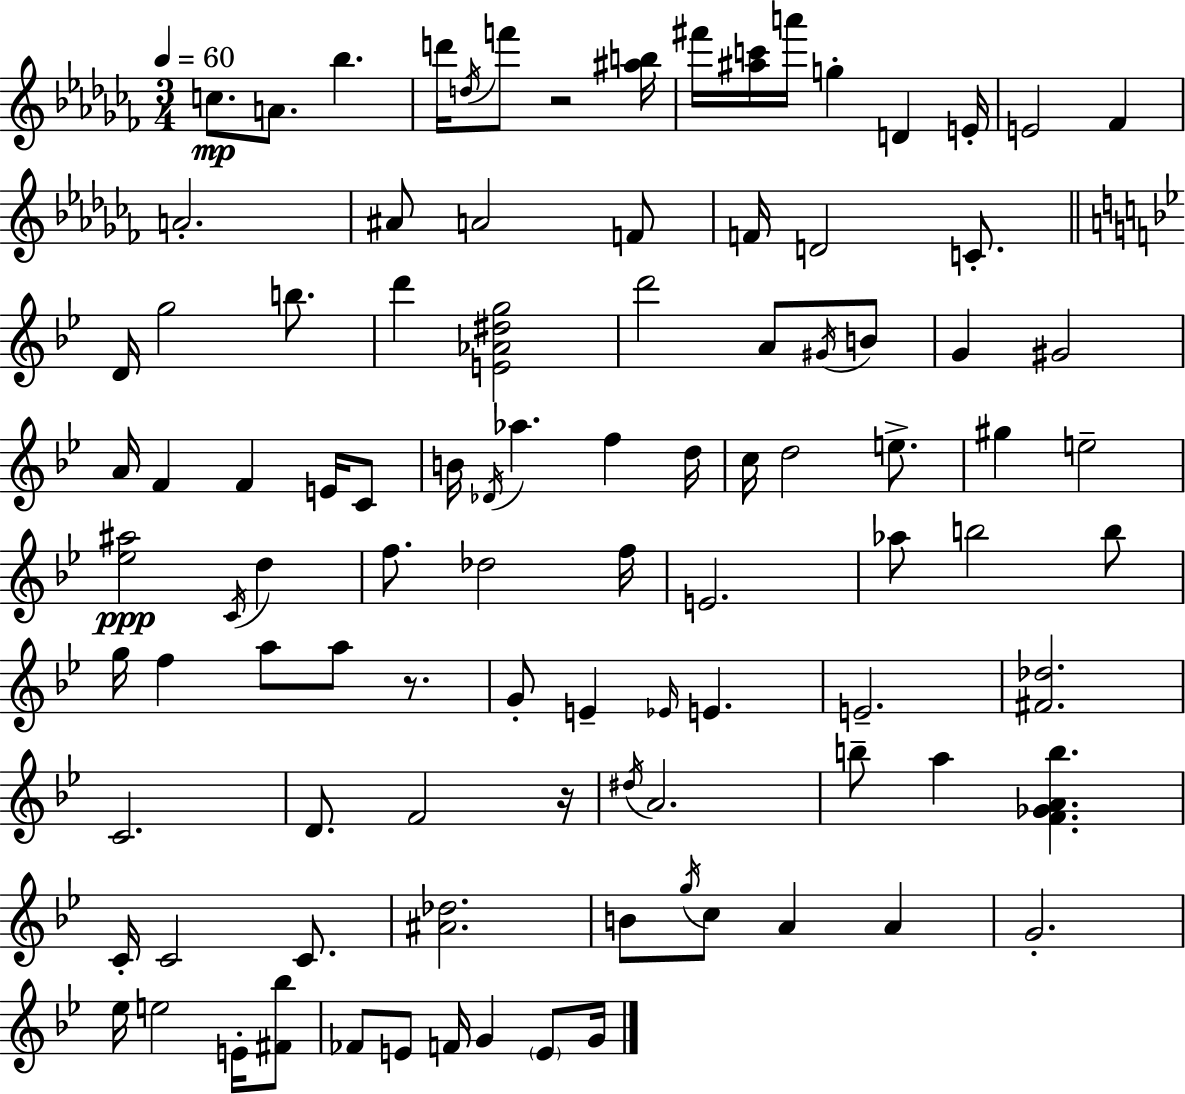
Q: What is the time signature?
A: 3/4